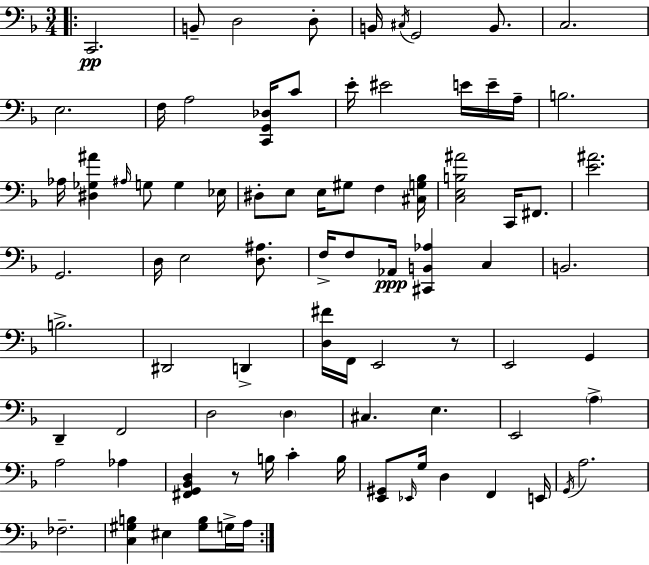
X:1
T:
M:3/4
L:1/8
K:Dm clef=bass
|: !pp!C,,6 | !tenuto!=B,, D,4 .D, | =B,,/2 {/^C,/2} G,,4 =B,,3/2 | C,6 |
E,6 | F,/2 A,4 [C,,G,,_D,]/2 C | .E/2 ^E4 =E/2 !tenuto!=E/2 !tenuto!A,/2 | =B,6 |
_A,/2 [^D,_G,^A]2 {^A,/2} =G, =G,2 _E,/2 | .^D, E, E,/2 ^G, F,2 [^C,=G,B,]/2 | [C,E,=B,^A]4 C,,/2 ^F,,3/2 | [E^A]6 |
G,,6 | D,/2 E,4 [D,^A,]3/2 | !accent!F,/2 F, !ppp!_A,,/2 [^C,,=B,,_A,]2 =C,2 | =B,,6 |
!accent!=B,6 | ^D,,4 !accent!=D,,2 | [D,^F]/2 =F,,/2 E,,4 z | E,,4 G,,2 |
!tenuto!D,,2 F,,4 | D,4 D,2 | ^C,3 E,3 | E,,4 !accent!A,2 |
A,4 _A,2 | [^F,,G,,B,,D,]2 z =B,/2 .C2 =B,/2 | [E,,^G,,] {_E,,/2} =G,/2 D,2 F,,2 =E,,/2 | {/G,,/2} A,6 |
!tenuto!_F,6 | [C,^G,=B,]2 ^E,2 [^G,=B,] !accent!=G,/2 A,/2 :|